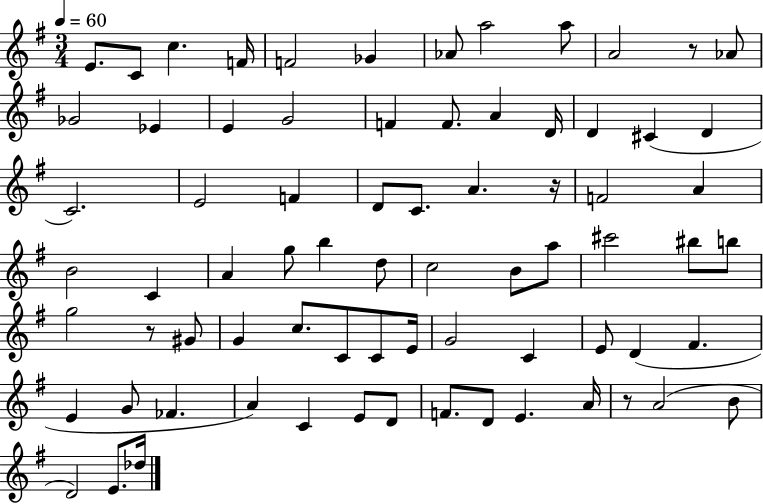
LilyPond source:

{
  \clef treble
  \numericTimeSignature
  \time 3/4
  \key g \major
  \tempo 4 = 60
  e'8. c'8 c''4. f'16 | f'2 ges'4 | aes'8 a''2 a''8 | a'2 r8 aes'8 | \break ges'2 ees'4 | e'4 g'2 | f'4 f'8. a'4 d'16 | d'4 cis'4( d'4 | \break c'2.) | e'2 f'4 | d'8 c'8. a'4. r16 | f'2 a'4 | \break b'2 c'4 | a'4 g''8 b''4 d''8 | c''2 b'8 a''8 | cis'''2 bis''8 b''8 | \break g''2 r8 gis'8 | g'4 c''8. c'8 c'8 e'16 | g'2 c'4 | e'8 d'4( fis'4. | \break e'4 g'8 fes'4. | a'4) c'4 e'8 d'8 | f'8. d'8 e'4. a'16 | r8 a'2( b'8 | \break d'2) e'8. des''16 | \bar "|."
}